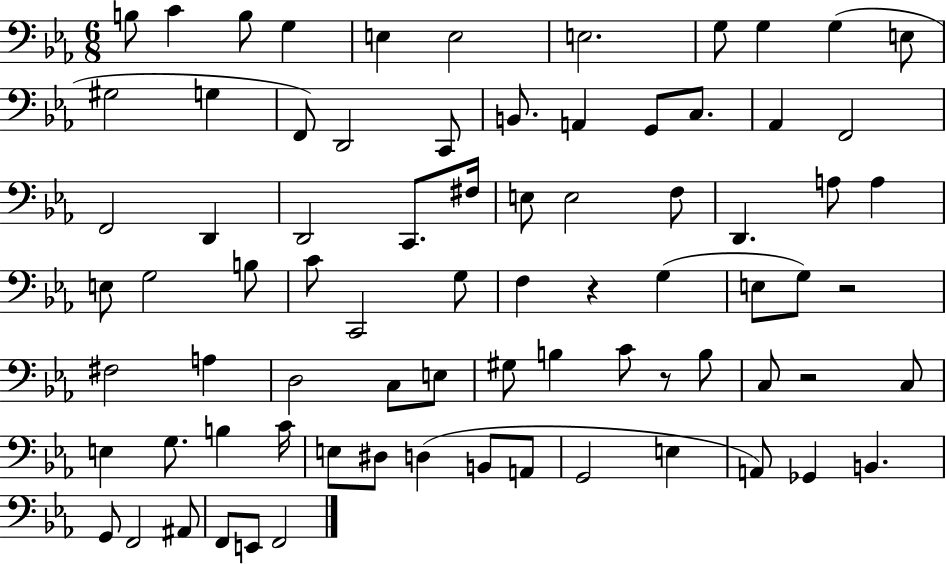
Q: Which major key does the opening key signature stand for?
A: Eb major